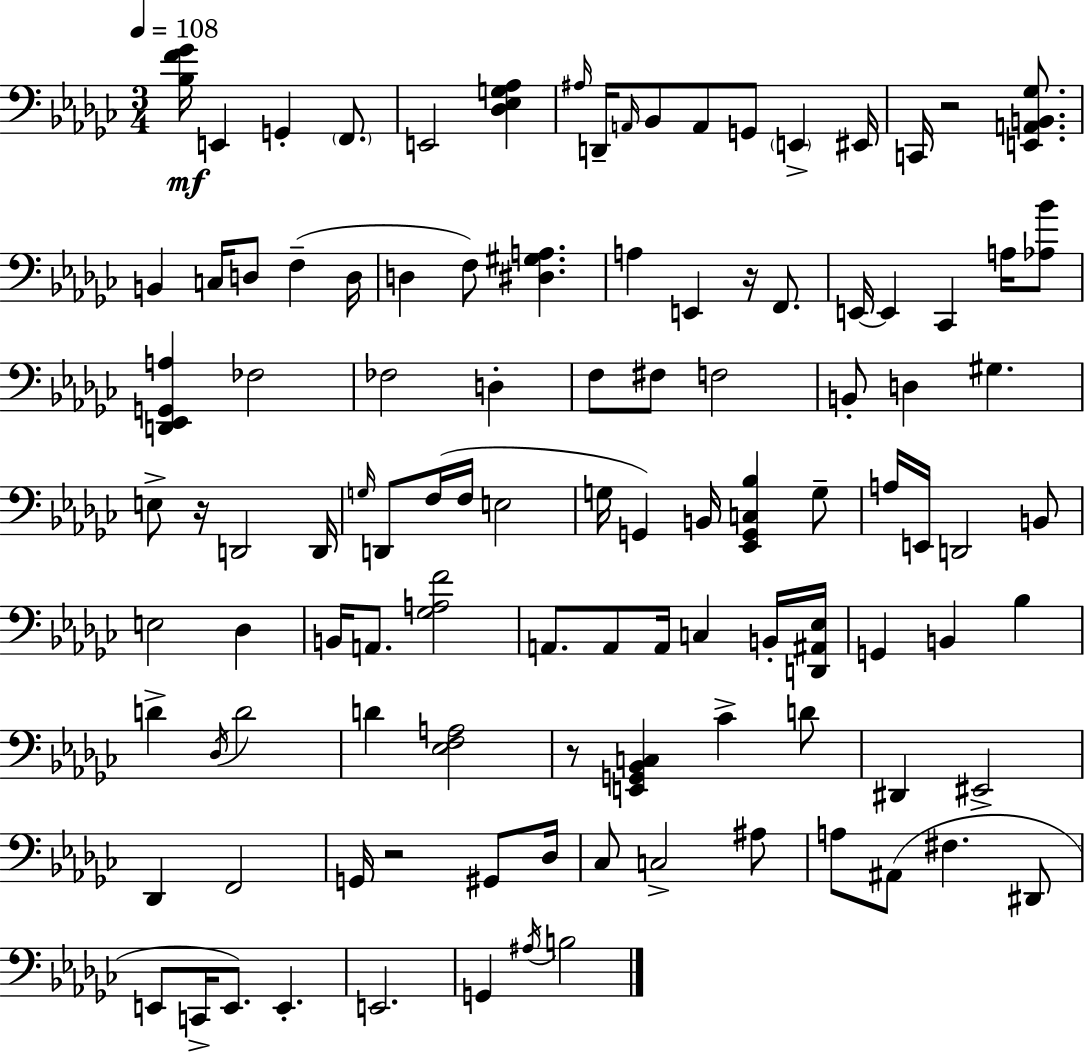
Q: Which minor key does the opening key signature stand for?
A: Eb minor